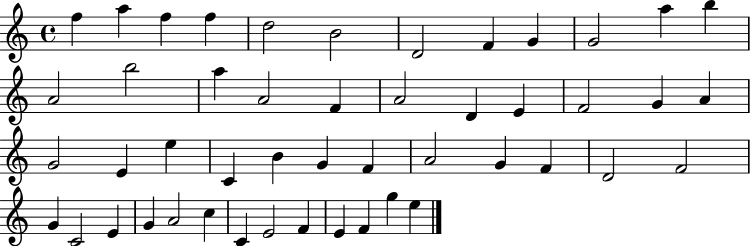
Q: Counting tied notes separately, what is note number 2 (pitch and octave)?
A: A5